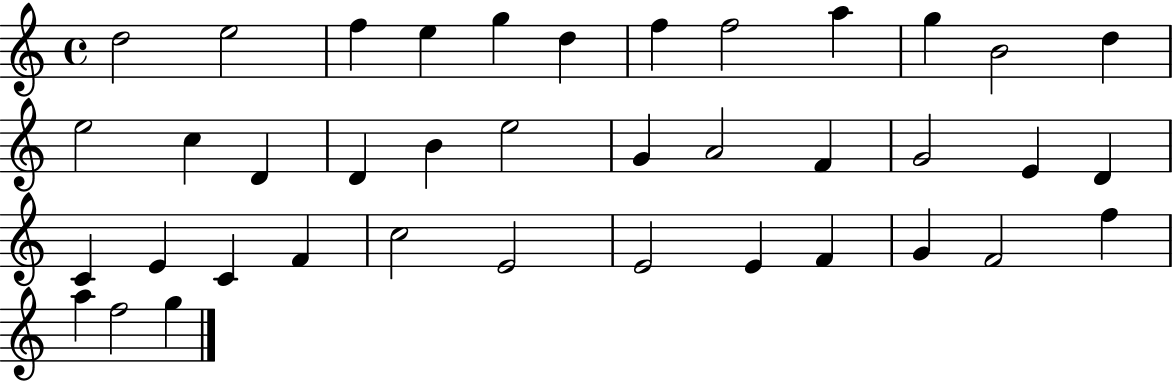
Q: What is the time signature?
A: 4/4